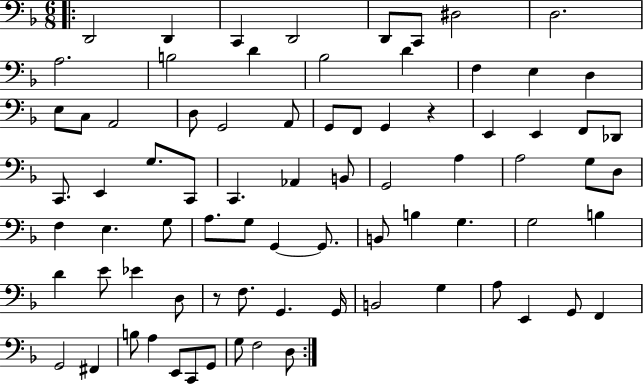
{
  \clef bass
  \numericTimeSignature
  \time 6/8
  \key f \major
  \repeat volta 2 { \bar ".|:" d,2 d,4 | c,4 d,2 | d,8 c,8 dis2 | d2. | \break a2. | b2 d'4 | bes2 d'4 | f4 e4 d4 | \break e8 c8 a,2 | d8 g,2 a,8 | g,8 f,8 g,4 r4 | e,4 e,4 f,8 des,8 | \break c,8. e,4 g8. c,8 | c,4. aes,4 b,8 | g,2 a4 | a2 g8 d8 | \break f4 e4. g8 | a8. g8 g,4~ g,8. | b,8 b4 g4. | g2 b4 | \break d'4 e'8 ees'4 d8 | r8 f8. g,4. g,16 | b,2 g4 | a8 e,4 g,8 f,4 | \break g,2 fis,4 | b8 a4 e,8 c,8 g,8 | g8 f2 d8 | }
}